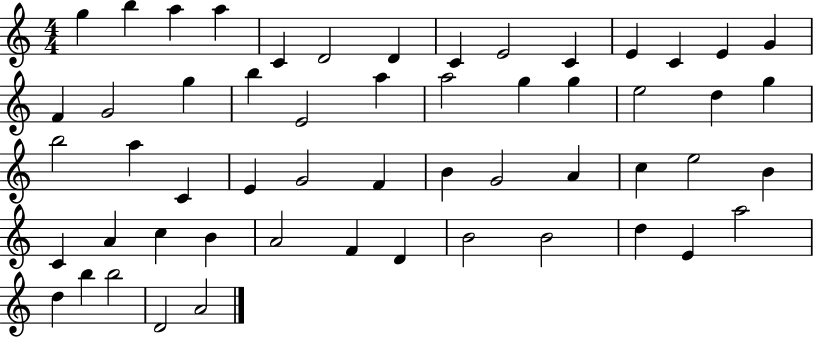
G5/q B5/q A5/q A5/q C4/q D4/h D4/q C4/q E4/h C4/q E4/q C4/q E4/q G4/q F4/q G4/h G5/q B5/q E4/h A5/q A5/h G5/q G5/q E5/h D5/q G5/q B5/h A5/q C4/q E4/q G4/h F4/q B4/q G4/h A4/q C5/q E5/h B4/q C4/q A4/q C5/q B4/q A4/h F4/q D4/q B4/h B4/h D5/q E4/q A5/h D5/q B5/q B5/h D4/h A4/h